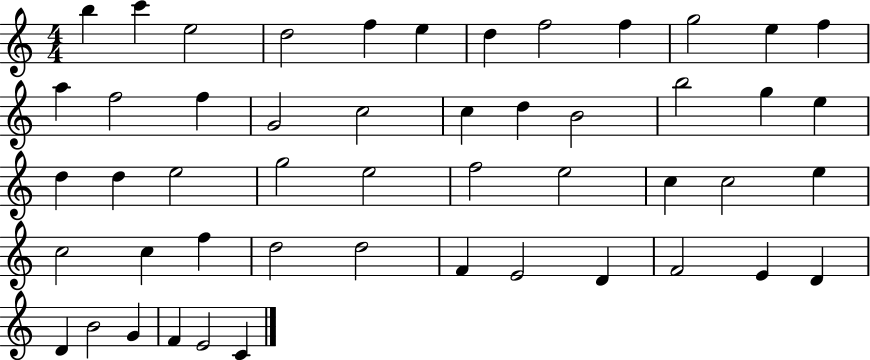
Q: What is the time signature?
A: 4/4